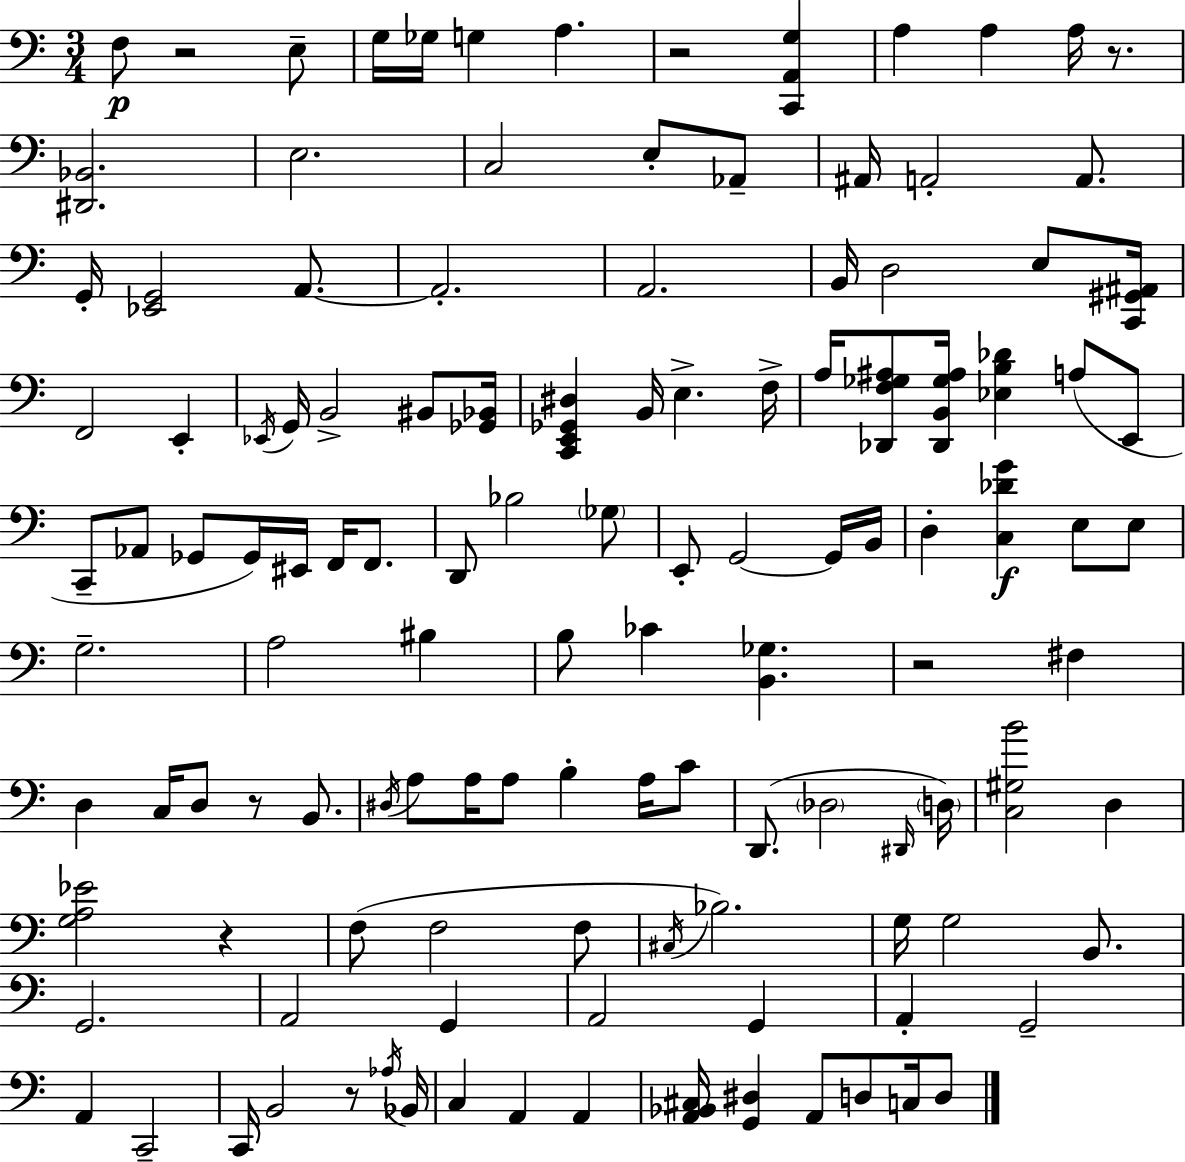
X:1
T:
M:3/4
L:1/8
K:C clef=bass
!p!F, z4 !tenuto!E, | G,/2 _G,/2 =G,2 A,3 | z4 [C,,A,,G,]2 | A,2 A,2 A,/2 z3/2 |
[^D,,_B,,]6 | E,6 | C,4 .E, !tenuto!_A,, | ^A,,/2 .=A,,4 =A,,3/2 |
.G,,/2 [_E,,G,,]4 A,,3/2- | .A,,6 | A,,6 | B,,/2 D,4 E, [C,,^G,,^A,,]/2 |
F,,4 .E,,2 | {/_E,,/2} G,,/2 !accent!B,,4 ^B,, [_G,,_B,,]/2 | [C,,E,,_G,,^D,]2 B,,/2 !accent!E,3 !accent!F,/2 | A,/2 [_D,,F,_G,^A,] [_D,,B,,_G,^A,]/2 [_E,B,_D]2 (=A, =E,, |
!tenuto!C,, _A,, _G,, _G,,/2) ^E,,/2 F,,/2 F,,3/2 | D,, _B,4 _G, | .E,, G,,4- G,,/2 B,,/2 | .D,2 !f![C,_DG]2 E, E, |
!tenuto!G,6 | A,4 ^B,2 | B, _C2 [B,,_G,]3 | z4 ^F,2 |
D,2 C,/2 D, z B,,3/2 | {/^D,/2} A, A,/2 A, .B,2 A,/2 C | (D,,3/2 _D,4 {^D,,/2} =D,/2) | [C,^G,B]4 D,2 |
[G,A,_E]4 z2 | (F, F,4 F, | {/^C,/2} _B,6) | G,/2 G,4 B,,3/2 |
G,,6 | A,,4 G,,2 | A,,4 G,,2 | .A,,2 !tenuto!G,,4 |
A,,2 !tenuto!C,,4 | C,,/2 B,,4 z {/_A,/2} _B,,/2 | C,2 A,,2 A,,2 | [A,,_B,,^C,]/2 [G,,^D,]2 A,, =D, =C,/2 =D, |]